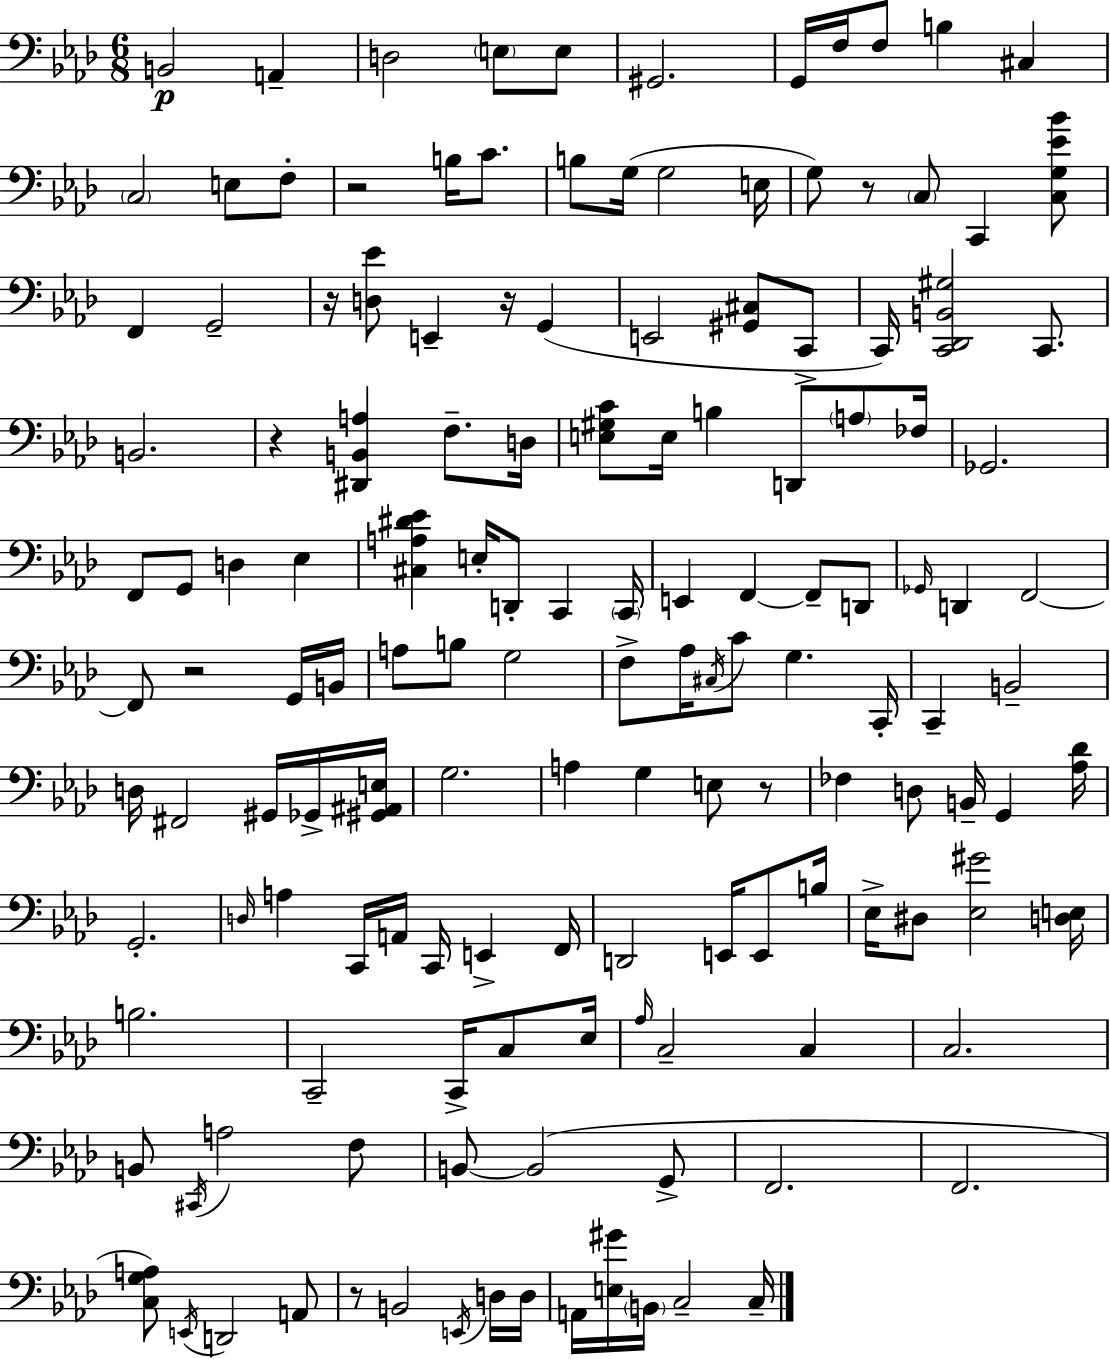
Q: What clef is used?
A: bass